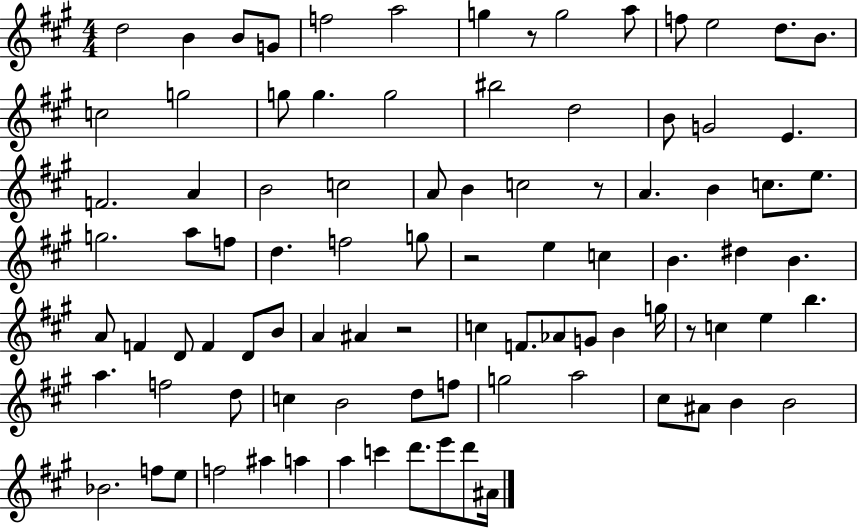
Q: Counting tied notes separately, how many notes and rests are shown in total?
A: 92